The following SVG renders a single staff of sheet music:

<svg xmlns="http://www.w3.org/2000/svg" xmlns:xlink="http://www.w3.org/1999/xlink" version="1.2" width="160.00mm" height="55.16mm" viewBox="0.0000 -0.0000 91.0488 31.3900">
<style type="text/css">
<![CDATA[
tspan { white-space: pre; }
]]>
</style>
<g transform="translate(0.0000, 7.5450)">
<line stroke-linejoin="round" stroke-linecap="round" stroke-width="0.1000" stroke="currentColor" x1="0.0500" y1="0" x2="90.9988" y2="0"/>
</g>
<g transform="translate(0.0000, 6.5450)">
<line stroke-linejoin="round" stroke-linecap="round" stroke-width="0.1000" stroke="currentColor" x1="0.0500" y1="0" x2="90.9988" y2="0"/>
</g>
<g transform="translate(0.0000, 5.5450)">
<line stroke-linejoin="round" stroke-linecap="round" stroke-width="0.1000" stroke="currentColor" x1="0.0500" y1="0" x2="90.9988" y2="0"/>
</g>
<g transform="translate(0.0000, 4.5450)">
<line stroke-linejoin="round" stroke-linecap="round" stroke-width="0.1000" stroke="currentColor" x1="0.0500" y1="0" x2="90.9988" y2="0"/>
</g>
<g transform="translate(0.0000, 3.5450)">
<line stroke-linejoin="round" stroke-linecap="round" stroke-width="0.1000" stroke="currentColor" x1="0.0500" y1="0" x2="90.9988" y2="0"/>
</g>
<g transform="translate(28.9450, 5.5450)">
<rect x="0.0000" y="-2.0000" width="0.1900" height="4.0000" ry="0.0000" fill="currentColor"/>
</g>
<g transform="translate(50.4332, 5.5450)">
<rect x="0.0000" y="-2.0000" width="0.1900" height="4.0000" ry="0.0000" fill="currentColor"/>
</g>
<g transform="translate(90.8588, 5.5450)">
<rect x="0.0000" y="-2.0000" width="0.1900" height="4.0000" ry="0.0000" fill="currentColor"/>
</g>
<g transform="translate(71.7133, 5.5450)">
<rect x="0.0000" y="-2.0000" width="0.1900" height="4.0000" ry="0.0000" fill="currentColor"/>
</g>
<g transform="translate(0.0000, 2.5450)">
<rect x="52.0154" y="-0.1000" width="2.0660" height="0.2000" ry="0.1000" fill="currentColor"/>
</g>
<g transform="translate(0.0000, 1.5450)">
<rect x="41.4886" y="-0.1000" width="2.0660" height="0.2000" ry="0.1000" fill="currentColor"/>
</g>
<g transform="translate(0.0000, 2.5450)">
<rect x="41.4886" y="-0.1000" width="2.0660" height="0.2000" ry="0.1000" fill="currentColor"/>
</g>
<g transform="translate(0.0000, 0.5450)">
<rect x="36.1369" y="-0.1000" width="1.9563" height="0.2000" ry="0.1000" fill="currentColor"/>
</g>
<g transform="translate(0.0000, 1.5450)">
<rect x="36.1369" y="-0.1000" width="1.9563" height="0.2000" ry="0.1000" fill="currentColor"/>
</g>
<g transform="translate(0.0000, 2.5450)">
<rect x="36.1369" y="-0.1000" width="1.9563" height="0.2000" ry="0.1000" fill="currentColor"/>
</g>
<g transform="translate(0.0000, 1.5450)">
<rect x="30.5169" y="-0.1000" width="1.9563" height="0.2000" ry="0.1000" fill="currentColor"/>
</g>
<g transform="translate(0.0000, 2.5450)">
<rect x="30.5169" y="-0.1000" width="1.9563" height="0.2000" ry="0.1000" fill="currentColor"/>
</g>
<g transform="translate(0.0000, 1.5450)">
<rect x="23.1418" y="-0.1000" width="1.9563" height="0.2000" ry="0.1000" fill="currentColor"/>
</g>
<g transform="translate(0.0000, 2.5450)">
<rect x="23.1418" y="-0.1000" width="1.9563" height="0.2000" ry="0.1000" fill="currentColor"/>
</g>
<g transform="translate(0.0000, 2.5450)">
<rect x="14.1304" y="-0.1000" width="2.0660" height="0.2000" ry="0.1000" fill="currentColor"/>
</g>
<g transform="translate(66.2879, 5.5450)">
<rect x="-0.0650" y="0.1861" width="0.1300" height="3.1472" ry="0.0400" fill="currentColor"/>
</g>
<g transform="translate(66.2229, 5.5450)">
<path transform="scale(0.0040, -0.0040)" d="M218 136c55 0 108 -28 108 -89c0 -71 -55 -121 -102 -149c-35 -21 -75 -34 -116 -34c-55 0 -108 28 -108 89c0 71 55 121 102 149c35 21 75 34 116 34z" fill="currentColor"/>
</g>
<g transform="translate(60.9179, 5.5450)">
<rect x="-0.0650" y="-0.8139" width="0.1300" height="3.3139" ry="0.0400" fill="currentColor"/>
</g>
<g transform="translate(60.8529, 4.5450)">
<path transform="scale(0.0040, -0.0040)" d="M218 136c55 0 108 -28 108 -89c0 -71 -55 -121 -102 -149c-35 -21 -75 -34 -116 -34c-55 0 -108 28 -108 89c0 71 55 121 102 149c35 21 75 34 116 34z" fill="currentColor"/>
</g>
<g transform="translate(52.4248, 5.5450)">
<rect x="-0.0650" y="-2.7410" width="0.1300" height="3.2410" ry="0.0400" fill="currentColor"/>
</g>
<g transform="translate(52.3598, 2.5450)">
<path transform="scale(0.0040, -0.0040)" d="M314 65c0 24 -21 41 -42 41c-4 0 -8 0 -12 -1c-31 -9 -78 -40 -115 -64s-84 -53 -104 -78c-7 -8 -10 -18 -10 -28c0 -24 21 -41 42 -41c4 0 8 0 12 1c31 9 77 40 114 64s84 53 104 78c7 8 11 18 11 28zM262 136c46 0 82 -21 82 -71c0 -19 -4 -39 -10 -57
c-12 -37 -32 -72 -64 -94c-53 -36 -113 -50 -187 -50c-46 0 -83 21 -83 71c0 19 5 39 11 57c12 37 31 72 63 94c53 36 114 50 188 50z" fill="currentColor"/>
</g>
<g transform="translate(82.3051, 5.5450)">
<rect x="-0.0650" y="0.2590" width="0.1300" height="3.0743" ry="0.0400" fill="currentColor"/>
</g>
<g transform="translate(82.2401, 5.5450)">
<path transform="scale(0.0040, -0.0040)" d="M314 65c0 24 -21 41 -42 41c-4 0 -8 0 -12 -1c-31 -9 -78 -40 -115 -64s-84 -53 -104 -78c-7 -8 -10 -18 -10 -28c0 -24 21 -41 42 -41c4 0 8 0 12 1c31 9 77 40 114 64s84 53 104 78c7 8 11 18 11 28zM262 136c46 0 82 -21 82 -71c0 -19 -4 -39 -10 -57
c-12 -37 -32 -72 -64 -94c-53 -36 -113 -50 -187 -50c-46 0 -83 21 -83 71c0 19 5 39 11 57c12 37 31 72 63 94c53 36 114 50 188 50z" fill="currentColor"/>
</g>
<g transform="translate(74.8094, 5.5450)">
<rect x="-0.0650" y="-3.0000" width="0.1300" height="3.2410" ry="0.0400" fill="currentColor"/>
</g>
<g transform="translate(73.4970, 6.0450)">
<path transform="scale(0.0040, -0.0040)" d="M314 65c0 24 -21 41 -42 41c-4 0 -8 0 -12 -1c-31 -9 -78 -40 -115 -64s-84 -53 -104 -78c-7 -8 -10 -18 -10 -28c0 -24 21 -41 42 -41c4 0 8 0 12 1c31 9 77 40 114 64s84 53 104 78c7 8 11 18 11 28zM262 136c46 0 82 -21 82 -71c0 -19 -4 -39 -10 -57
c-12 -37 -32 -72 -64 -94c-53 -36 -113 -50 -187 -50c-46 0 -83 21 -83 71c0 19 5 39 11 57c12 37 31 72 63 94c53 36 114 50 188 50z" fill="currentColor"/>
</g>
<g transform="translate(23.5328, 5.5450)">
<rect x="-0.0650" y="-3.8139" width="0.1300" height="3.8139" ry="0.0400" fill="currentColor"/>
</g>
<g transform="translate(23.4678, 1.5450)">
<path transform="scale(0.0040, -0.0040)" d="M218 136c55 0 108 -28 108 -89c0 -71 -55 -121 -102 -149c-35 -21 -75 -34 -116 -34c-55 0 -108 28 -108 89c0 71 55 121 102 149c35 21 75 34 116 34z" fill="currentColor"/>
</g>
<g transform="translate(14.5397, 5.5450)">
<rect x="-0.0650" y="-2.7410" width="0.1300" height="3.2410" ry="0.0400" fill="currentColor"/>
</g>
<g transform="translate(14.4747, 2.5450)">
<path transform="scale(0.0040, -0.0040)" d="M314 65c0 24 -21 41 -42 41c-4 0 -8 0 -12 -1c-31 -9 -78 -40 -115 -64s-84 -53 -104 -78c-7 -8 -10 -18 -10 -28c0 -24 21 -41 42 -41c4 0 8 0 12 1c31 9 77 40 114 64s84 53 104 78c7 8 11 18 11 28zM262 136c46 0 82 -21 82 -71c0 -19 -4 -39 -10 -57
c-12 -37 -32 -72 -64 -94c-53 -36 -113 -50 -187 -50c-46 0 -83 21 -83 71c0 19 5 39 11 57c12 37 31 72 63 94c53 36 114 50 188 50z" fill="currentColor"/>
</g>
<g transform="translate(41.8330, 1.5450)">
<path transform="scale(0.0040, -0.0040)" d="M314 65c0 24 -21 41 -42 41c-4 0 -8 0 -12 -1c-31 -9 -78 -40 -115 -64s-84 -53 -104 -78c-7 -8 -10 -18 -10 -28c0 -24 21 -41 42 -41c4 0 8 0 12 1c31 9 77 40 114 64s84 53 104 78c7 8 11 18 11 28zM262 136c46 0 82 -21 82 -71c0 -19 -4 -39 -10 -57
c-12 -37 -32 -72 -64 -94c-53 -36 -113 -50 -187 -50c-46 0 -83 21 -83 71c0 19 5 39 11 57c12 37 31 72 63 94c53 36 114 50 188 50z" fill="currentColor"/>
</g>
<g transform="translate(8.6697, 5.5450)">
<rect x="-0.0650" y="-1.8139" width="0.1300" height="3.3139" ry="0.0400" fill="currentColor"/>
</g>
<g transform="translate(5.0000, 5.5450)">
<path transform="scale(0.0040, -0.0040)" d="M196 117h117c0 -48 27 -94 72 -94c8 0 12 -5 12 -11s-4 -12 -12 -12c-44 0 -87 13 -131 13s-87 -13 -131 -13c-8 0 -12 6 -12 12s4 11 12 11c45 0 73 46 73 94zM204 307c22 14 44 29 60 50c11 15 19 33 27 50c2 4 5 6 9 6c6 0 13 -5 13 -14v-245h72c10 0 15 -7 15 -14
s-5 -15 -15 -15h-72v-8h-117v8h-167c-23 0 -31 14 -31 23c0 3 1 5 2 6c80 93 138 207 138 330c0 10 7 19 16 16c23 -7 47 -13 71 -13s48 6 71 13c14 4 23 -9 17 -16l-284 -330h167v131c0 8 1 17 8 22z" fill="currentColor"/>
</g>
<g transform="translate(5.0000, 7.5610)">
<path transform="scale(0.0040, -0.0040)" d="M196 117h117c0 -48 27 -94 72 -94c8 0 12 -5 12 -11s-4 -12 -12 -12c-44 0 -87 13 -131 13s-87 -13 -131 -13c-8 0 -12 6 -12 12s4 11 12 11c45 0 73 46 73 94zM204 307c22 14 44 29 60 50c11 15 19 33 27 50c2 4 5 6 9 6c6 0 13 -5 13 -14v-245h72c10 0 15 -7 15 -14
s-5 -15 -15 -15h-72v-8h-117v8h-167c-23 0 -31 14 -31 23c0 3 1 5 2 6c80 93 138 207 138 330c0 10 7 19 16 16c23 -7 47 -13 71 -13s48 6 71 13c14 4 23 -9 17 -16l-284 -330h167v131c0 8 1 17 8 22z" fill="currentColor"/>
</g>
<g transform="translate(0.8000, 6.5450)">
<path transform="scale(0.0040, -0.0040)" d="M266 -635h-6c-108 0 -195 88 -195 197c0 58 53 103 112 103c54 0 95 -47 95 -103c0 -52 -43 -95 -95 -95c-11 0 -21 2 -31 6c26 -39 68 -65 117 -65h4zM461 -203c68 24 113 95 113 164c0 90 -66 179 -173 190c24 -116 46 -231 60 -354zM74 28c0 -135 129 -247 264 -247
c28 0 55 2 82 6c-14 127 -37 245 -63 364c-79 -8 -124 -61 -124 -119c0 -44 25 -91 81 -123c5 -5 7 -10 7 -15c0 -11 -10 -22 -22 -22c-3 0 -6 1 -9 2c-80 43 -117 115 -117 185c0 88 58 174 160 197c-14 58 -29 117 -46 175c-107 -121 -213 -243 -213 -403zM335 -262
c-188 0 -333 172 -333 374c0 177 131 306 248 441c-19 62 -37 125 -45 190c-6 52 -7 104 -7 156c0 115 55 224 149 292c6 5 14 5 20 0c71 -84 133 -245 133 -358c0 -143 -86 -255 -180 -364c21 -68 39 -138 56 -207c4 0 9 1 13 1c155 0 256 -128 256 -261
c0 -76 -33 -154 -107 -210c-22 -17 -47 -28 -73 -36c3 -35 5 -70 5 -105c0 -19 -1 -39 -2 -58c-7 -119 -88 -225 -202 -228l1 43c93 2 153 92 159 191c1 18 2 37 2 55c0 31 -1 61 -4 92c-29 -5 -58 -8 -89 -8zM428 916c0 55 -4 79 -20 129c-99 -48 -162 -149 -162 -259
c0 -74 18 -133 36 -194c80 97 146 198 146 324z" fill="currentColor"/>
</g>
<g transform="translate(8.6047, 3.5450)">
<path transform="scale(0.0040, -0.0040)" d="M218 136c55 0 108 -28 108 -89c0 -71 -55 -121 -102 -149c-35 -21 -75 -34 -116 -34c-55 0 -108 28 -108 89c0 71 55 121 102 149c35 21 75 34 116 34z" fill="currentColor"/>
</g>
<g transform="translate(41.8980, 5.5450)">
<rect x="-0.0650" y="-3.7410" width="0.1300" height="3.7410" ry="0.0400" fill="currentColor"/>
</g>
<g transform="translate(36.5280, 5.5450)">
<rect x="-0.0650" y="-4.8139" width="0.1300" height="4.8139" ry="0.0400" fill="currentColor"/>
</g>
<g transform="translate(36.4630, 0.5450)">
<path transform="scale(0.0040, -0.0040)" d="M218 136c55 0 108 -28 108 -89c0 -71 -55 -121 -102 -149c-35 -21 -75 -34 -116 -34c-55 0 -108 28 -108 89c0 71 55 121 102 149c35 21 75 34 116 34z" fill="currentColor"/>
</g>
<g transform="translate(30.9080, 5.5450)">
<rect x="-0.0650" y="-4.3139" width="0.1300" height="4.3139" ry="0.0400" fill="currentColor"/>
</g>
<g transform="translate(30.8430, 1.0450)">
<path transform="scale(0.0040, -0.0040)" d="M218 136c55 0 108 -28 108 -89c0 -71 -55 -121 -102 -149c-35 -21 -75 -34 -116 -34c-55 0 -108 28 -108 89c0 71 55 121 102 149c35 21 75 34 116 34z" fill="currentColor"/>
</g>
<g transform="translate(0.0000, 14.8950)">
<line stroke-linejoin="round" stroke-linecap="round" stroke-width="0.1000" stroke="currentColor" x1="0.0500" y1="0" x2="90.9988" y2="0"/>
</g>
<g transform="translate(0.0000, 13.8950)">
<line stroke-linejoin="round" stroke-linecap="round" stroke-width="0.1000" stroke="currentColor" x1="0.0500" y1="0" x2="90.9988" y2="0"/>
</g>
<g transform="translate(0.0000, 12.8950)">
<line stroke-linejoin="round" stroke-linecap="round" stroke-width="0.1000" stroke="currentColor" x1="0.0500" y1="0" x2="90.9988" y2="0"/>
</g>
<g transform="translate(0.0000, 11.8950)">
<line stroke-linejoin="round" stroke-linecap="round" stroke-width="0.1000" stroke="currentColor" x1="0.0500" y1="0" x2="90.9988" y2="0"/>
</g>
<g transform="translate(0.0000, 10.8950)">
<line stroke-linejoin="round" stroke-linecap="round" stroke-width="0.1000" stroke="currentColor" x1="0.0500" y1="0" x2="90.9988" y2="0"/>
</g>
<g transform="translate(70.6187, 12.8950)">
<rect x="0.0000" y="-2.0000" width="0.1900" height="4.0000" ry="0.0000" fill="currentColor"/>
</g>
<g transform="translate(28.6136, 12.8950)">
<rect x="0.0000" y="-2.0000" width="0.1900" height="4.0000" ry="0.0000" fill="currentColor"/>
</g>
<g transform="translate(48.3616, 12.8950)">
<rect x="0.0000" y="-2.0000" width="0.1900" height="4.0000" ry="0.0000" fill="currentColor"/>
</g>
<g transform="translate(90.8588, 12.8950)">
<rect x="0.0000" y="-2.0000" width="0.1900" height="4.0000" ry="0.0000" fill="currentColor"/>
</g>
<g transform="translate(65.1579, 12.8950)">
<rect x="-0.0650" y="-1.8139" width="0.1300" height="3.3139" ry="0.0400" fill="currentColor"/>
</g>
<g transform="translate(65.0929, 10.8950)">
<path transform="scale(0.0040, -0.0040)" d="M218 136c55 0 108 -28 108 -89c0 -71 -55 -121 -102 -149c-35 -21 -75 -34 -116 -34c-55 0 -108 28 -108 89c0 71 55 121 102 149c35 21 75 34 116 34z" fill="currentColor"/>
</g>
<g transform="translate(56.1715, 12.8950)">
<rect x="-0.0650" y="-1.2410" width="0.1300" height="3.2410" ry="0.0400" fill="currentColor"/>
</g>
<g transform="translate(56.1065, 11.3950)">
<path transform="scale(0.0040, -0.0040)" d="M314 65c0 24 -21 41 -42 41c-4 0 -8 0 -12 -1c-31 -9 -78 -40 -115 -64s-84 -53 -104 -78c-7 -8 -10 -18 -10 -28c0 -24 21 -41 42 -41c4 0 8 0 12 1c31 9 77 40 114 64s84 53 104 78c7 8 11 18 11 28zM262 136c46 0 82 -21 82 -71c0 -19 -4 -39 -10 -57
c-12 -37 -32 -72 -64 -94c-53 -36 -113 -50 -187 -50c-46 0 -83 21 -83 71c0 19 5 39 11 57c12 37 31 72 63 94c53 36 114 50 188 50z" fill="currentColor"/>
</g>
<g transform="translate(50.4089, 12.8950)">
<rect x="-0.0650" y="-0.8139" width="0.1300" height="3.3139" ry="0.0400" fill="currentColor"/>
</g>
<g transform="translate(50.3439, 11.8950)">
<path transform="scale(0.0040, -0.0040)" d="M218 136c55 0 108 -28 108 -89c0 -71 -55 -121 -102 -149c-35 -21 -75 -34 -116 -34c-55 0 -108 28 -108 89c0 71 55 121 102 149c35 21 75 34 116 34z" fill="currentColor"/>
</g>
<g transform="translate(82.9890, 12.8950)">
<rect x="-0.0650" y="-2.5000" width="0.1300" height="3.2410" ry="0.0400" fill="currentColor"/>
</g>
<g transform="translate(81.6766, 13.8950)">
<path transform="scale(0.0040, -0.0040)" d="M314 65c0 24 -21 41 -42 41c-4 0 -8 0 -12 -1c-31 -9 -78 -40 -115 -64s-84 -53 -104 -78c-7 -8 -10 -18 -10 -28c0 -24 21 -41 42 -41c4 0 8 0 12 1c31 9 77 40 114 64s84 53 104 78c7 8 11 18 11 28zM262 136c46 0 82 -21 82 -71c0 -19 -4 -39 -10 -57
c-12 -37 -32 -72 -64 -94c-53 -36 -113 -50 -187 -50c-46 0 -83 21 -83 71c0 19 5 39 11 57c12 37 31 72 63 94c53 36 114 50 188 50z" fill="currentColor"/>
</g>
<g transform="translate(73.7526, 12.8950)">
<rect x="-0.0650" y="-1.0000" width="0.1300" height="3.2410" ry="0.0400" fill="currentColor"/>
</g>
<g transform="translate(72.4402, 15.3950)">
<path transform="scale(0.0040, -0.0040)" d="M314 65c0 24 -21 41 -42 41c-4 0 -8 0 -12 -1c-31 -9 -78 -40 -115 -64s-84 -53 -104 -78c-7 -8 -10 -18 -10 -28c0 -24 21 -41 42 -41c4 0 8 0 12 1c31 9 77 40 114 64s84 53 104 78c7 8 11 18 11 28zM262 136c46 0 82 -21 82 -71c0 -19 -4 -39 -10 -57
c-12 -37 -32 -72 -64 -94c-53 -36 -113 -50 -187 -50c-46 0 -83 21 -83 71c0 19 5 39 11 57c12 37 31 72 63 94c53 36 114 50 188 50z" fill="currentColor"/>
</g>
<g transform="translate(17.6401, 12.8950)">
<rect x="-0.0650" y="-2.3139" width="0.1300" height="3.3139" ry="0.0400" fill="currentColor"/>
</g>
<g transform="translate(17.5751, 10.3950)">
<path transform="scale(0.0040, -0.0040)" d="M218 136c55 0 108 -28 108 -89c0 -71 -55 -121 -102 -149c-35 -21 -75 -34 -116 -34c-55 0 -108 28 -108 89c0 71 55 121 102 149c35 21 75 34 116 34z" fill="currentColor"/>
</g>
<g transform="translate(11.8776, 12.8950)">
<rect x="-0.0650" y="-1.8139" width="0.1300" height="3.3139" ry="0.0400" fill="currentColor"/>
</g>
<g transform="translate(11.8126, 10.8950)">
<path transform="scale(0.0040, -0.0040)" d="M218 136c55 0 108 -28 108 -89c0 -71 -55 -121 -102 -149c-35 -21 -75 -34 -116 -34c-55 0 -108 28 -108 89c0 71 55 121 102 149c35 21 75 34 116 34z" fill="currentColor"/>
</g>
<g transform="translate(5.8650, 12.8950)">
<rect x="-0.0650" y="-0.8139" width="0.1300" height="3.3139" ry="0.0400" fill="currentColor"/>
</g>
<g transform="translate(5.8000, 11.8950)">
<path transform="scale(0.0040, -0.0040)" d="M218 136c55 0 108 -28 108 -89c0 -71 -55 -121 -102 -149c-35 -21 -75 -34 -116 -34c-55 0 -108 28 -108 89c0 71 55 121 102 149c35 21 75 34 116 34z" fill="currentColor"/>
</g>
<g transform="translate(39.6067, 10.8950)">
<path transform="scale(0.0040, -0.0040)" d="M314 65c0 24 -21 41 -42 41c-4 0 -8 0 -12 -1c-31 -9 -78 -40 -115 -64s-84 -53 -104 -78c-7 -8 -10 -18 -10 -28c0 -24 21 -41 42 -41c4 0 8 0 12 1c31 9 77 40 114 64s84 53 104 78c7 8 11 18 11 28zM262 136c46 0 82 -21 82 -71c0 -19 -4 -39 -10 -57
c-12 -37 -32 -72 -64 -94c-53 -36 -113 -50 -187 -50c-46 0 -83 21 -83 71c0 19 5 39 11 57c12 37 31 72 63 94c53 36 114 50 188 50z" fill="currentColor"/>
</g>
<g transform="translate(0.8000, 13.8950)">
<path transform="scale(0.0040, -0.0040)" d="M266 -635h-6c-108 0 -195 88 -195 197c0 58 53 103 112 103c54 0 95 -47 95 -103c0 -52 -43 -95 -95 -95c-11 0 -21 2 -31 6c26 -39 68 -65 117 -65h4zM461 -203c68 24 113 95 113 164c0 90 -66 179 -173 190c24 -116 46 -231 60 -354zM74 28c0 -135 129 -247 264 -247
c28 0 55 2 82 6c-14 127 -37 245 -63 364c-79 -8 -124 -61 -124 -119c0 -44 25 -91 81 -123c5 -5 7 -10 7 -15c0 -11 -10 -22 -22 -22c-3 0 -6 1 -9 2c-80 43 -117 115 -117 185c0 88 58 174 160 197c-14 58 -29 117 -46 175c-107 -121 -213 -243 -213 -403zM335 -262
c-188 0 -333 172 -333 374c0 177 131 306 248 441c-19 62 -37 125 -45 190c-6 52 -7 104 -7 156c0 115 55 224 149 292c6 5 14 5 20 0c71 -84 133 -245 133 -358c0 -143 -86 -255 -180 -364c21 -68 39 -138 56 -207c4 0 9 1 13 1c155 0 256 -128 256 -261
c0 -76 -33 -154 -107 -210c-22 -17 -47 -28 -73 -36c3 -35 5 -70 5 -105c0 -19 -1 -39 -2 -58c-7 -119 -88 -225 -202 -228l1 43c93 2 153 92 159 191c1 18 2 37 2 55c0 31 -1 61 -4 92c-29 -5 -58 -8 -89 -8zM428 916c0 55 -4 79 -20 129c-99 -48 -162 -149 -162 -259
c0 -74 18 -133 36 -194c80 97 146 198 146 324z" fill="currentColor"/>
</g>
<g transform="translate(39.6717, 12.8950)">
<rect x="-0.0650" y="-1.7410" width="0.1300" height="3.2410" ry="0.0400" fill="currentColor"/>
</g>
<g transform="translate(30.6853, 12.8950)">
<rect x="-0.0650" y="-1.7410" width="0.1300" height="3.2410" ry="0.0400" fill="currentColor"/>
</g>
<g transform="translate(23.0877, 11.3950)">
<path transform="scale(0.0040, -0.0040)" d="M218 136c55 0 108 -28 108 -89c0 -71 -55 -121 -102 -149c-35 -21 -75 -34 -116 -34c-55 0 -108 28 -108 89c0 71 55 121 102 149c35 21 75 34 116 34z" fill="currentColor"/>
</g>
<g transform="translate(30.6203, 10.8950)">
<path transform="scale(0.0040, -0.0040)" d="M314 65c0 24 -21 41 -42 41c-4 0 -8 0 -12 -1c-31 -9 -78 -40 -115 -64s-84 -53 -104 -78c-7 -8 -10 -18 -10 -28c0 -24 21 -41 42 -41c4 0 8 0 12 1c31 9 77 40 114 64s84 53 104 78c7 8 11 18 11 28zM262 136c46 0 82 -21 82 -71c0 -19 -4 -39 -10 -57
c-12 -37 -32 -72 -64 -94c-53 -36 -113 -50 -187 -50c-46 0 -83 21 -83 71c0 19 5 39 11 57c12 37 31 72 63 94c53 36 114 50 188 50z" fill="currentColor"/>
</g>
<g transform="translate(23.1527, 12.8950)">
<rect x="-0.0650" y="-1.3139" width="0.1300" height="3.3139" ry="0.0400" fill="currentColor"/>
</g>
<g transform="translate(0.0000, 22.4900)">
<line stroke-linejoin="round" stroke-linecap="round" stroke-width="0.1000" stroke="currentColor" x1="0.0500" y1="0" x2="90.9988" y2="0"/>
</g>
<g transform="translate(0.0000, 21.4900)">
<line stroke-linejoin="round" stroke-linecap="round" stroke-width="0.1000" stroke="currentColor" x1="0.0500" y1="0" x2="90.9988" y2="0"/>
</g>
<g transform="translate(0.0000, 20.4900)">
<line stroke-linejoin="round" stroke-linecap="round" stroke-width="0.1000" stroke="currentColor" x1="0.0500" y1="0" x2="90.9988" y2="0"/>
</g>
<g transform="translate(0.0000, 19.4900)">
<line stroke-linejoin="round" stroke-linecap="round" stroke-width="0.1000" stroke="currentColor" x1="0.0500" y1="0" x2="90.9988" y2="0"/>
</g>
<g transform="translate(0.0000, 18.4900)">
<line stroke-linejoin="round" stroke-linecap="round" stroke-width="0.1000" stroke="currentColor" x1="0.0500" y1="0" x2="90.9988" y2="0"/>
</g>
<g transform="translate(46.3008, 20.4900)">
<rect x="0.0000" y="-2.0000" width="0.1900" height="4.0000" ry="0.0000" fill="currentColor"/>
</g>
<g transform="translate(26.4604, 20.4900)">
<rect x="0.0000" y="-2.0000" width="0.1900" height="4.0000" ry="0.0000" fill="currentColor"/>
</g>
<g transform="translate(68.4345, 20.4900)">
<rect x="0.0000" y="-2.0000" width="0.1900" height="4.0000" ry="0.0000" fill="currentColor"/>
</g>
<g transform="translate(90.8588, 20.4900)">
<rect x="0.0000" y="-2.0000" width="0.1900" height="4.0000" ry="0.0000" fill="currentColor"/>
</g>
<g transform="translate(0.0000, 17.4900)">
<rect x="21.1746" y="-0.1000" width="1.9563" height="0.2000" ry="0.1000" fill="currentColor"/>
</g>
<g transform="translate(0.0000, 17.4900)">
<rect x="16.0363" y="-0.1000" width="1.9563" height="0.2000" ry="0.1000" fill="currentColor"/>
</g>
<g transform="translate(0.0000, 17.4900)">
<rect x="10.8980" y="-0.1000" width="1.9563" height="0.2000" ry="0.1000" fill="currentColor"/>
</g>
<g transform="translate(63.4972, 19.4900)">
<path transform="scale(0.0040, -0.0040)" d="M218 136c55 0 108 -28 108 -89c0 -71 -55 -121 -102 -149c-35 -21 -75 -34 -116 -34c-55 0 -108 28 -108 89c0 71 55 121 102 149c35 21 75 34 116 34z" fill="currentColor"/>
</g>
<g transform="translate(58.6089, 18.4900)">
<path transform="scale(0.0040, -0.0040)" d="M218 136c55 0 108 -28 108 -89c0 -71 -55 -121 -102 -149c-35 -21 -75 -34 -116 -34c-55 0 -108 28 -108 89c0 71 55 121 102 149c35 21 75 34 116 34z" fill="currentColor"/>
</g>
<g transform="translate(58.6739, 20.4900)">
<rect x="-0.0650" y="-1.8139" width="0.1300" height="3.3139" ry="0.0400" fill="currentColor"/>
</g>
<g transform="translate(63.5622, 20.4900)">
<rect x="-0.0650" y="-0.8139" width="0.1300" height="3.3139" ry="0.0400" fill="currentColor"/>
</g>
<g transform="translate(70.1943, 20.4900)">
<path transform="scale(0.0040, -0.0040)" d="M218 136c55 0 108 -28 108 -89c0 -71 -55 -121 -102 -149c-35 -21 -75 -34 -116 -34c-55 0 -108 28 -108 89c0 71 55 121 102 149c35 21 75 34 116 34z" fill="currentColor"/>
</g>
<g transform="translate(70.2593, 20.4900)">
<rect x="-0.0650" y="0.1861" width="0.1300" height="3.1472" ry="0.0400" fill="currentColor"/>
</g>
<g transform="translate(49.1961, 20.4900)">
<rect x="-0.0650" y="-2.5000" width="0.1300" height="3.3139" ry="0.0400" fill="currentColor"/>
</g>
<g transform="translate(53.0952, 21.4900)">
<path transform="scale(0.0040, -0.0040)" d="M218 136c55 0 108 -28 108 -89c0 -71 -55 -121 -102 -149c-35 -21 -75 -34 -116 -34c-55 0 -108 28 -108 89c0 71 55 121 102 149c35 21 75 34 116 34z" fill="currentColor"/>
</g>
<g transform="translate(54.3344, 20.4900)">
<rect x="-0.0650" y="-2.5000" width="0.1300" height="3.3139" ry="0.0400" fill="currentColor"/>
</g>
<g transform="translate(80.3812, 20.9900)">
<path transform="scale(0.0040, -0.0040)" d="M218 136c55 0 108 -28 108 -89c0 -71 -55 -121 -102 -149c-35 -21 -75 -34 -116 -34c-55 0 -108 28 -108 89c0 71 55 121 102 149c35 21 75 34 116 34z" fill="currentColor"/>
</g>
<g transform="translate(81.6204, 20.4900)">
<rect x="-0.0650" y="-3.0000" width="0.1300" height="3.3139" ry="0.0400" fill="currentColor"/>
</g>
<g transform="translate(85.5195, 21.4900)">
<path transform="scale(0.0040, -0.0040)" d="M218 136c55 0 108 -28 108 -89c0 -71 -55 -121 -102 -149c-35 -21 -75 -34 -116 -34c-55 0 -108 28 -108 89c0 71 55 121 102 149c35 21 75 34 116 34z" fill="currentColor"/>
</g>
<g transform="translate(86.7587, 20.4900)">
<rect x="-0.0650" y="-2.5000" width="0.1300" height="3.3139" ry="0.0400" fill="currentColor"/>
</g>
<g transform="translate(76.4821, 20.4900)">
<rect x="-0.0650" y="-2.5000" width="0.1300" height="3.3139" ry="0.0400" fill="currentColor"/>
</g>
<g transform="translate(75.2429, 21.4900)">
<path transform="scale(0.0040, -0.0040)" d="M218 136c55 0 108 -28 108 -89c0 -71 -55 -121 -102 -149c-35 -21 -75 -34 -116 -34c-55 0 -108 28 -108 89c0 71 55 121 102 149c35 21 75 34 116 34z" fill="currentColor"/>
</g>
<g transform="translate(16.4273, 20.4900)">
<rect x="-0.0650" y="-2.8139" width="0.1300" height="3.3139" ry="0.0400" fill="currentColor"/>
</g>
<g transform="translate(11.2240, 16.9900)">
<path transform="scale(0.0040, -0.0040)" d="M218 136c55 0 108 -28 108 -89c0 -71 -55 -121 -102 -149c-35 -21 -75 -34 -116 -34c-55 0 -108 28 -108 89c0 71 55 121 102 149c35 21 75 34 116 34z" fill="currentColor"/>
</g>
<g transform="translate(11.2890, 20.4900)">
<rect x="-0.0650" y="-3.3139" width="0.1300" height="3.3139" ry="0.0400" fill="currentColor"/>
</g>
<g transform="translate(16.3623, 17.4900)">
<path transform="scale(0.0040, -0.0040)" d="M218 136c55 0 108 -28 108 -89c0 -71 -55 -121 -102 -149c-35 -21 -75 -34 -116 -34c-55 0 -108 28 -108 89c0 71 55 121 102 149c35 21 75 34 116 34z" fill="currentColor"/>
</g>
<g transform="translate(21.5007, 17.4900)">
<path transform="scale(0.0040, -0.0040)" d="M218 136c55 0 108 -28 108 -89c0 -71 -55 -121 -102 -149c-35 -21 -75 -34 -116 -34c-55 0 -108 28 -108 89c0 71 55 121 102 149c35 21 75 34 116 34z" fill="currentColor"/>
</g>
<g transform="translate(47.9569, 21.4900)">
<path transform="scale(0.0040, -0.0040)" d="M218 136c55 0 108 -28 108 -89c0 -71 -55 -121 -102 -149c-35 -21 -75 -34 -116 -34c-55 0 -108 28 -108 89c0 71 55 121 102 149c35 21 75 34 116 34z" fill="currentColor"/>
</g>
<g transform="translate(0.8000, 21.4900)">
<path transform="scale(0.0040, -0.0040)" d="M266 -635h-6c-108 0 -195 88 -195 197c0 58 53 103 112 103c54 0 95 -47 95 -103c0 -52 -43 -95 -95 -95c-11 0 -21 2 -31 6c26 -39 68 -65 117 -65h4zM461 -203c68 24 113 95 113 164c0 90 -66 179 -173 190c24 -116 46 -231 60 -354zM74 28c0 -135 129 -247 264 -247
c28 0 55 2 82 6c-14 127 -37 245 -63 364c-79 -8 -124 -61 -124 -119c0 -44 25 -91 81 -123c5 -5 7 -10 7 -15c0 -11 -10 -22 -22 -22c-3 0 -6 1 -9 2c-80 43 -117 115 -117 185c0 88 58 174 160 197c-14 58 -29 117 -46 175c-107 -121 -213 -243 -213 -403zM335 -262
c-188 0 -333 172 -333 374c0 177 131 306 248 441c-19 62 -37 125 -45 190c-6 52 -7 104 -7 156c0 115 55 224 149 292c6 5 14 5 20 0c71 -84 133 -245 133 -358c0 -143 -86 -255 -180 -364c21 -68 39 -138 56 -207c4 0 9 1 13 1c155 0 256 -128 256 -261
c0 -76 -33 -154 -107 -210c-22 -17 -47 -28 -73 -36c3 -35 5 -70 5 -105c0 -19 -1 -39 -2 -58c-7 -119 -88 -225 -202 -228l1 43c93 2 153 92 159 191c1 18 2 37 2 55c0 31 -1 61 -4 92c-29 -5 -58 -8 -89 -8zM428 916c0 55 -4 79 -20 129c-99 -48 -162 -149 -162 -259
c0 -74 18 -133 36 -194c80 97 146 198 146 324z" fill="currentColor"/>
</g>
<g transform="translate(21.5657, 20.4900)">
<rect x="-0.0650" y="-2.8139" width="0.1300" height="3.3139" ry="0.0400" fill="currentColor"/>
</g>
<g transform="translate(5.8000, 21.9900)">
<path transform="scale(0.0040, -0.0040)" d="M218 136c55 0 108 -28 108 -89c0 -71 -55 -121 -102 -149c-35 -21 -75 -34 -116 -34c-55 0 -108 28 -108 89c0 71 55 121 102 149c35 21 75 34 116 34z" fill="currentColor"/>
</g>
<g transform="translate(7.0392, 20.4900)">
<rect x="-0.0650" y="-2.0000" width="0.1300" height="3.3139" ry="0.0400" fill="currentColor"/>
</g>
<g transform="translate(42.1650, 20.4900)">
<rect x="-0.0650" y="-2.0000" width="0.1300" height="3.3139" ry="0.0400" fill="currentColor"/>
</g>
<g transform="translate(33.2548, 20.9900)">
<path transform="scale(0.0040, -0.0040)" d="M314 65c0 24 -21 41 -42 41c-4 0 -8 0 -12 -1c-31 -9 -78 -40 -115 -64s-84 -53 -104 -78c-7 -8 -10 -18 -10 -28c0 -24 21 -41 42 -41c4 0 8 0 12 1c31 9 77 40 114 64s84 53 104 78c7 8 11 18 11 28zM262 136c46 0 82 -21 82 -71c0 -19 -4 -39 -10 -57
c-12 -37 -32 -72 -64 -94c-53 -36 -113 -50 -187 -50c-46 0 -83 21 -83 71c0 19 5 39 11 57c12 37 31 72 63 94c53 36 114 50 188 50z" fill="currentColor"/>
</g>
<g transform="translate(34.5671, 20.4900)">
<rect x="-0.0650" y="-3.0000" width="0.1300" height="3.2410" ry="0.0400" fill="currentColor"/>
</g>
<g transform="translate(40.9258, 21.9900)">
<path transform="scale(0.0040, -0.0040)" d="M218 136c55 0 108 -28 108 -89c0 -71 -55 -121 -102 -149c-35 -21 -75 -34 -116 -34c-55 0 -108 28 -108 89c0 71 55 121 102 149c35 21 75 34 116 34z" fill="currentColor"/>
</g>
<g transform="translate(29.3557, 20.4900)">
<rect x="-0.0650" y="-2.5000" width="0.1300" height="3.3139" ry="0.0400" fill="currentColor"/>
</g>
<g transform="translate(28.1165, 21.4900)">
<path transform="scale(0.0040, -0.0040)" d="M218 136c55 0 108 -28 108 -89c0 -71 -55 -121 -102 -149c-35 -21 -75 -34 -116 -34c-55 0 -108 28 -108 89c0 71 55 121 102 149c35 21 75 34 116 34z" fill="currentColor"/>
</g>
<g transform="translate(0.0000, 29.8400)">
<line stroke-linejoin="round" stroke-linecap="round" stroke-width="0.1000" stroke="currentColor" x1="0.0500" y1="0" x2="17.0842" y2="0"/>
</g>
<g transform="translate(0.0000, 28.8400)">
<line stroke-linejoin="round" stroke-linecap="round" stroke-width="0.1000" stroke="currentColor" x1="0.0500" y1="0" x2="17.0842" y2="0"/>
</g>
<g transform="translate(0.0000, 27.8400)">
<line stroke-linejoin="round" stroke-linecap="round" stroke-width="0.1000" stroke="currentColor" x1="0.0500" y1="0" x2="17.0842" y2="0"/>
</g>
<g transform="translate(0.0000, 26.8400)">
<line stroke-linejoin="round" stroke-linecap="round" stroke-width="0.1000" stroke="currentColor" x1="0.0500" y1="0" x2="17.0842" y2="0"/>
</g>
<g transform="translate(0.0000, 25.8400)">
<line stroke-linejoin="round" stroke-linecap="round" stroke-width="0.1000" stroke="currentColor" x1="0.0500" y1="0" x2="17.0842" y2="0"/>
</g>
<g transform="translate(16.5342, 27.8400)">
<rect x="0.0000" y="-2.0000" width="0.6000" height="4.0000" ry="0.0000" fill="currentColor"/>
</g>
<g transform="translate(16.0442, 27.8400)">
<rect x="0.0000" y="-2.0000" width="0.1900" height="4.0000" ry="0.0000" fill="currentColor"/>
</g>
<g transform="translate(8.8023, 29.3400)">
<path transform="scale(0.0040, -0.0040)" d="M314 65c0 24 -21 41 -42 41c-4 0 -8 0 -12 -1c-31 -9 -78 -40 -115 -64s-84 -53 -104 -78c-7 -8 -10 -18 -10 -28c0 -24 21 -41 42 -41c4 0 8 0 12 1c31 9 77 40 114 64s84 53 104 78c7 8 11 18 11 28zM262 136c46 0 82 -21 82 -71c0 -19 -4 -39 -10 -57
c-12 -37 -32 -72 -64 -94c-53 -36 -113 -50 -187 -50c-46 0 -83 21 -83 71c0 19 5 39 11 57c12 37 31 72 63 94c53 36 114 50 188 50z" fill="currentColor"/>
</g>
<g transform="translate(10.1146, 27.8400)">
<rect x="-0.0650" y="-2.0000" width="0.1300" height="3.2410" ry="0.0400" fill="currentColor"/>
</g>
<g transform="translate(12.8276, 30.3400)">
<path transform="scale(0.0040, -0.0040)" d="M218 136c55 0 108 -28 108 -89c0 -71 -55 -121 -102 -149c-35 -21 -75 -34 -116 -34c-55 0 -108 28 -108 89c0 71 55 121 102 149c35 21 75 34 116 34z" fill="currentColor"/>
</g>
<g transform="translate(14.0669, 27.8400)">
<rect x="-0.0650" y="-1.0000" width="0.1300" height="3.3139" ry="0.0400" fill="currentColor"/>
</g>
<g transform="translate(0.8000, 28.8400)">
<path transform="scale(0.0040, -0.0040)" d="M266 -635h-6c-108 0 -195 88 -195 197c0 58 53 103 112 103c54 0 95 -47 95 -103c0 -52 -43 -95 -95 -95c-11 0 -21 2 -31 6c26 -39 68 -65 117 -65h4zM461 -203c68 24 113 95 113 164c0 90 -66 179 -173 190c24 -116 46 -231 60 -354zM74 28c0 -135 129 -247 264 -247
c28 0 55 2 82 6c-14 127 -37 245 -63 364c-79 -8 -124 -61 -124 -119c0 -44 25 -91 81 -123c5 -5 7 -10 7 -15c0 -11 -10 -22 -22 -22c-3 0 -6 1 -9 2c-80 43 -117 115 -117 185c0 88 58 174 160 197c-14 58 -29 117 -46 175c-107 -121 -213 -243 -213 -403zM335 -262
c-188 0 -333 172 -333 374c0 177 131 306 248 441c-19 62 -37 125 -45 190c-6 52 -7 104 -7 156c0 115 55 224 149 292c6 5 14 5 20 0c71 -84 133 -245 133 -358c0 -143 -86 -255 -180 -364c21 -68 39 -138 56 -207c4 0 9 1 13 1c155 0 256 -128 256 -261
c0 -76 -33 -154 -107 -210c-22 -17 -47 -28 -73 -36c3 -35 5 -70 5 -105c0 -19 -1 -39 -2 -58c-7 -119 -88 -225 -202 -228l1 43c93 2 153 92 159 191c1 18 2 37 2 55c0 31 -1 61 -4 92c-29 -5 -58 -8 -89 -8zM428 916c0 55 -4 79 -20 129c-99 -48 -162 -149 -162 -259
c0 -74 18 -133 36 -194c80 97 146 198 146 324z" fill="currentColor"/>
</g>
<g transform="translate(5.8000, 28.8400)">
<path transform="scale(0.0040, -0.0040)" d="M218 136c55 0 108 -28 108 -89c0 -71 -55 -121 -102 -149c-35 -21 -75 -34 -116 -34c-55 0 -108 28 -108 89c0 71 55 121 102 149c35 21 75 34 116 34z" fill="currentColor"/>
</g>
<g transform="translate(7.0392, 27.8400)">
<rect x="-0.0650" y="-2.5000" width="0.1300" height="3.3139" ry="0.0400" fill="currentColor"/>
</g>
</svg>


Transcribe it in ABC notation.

X:1
T:
M:4/4
L:1/8
K:C
f2 a4 c'2 | d'2 e'2 c'4 | a4 d2 B2 | A4 B4 |
d2 f2 g2 e2 | f4 f4 | d2 e4 f2 | D4 G4 |
F2 b2 a2 a2 | G2 A4 F2 | G2 G2 f2 d2 | B2 G2 A2 G2 |
G2 F4 D2 |]